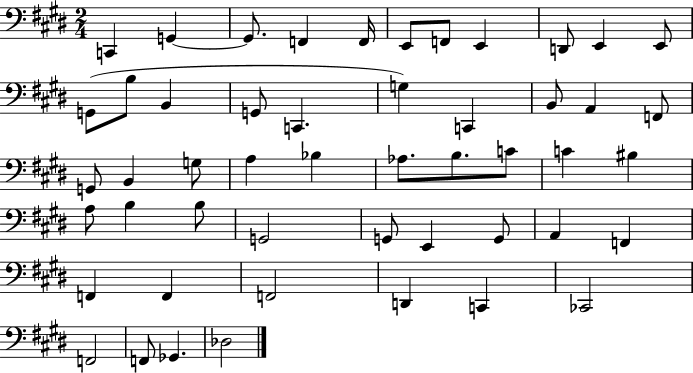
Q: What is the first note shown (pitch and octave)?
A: C2